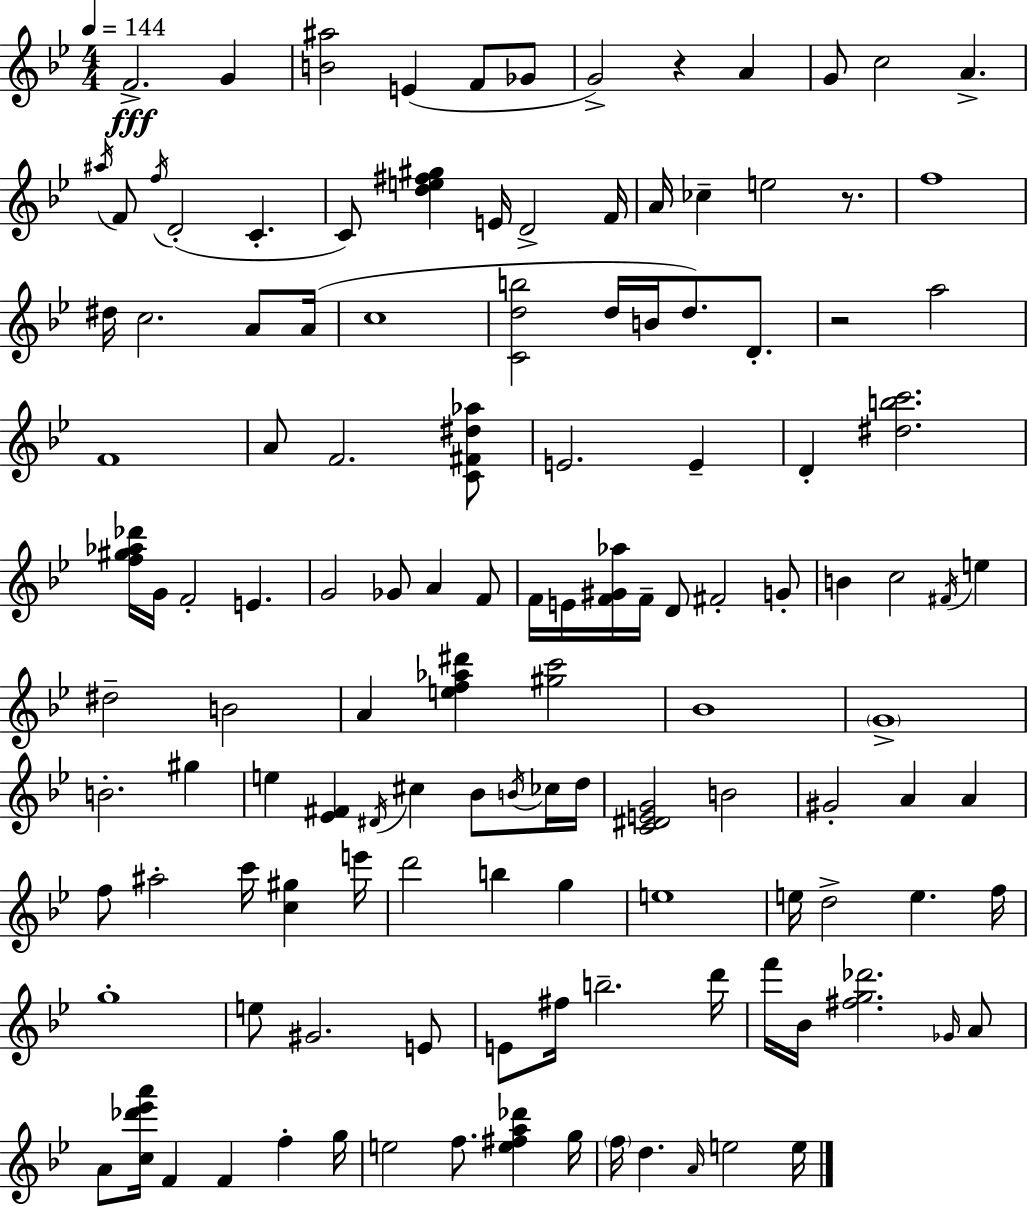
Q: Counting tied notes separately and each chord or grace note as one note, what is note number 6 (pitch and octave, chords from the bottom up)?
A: Gb4